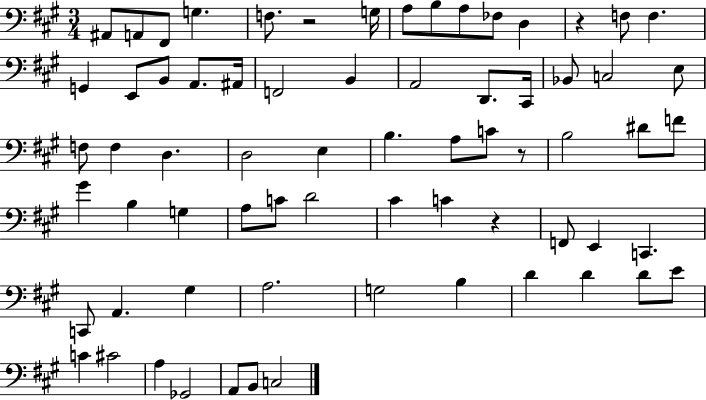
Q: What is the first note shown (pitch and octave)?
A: A#2